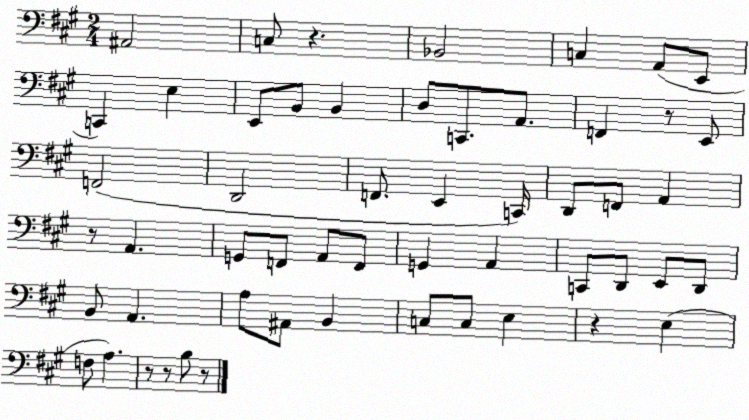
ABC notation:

X:1
T:
M:2/4
L:1/8
K:A clef=bass
^A,,4 | =C, z3 | _B,,4 | =C,2 (A,, E,, |
=C,,2) E,2 | E,, B,, B,,2 | D, =C,,3/2 A,,3/2 | =F,,2 z E,, |
(=F,,4 | D,,4 | =F,,3/2 E,,2 =C,,/2) | D,, =F,, A,,2 |
z A,,3 | =G,, =F,, A,, =F,, | =G,,2 A,,2 | =C,, D,, E,, D,, |
B,, A,,3 | A, ^A,, B,,2 | =C, =C, E,2 | z2 (E,2 |
=F, A,3) | z z B, z |]